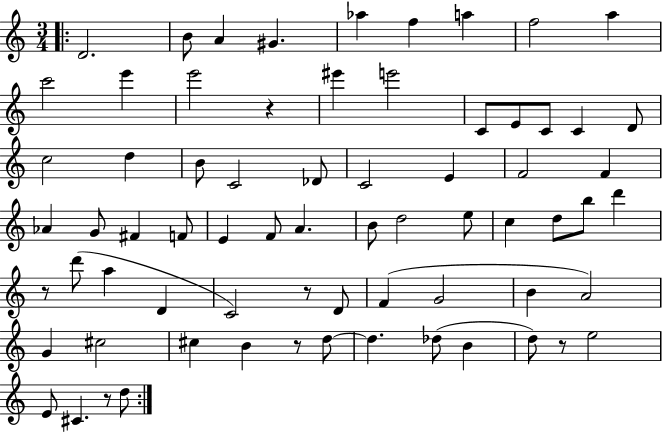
D4/h. B4/e A4/q G#4/q. Ab5/q F5/q A5/q F5/h A5/q C6/h E6/q E6/h R/q E#6/q E6/h C4/e E4/e C4/e C4/q D4/e C5/h D5/q B4/e C4/h Db4/e C4/h E4/q F4/h F4/q Ab4/q G4/e F#4/q F4/e E4/q F4/e A4/q. B4/e D5/h E5/e C5/q D5/e B5/e D6/q R/e D6/e A5/q D4/q C4/h R/e D4/e F4/q G4/h B4/q A4/h G4/q C#5/h C#5/q B4/q R/e D5/e D5/q. Db5/e B4/q D5/e R/e E5/h E4/e C#4/q. R/e D5/e